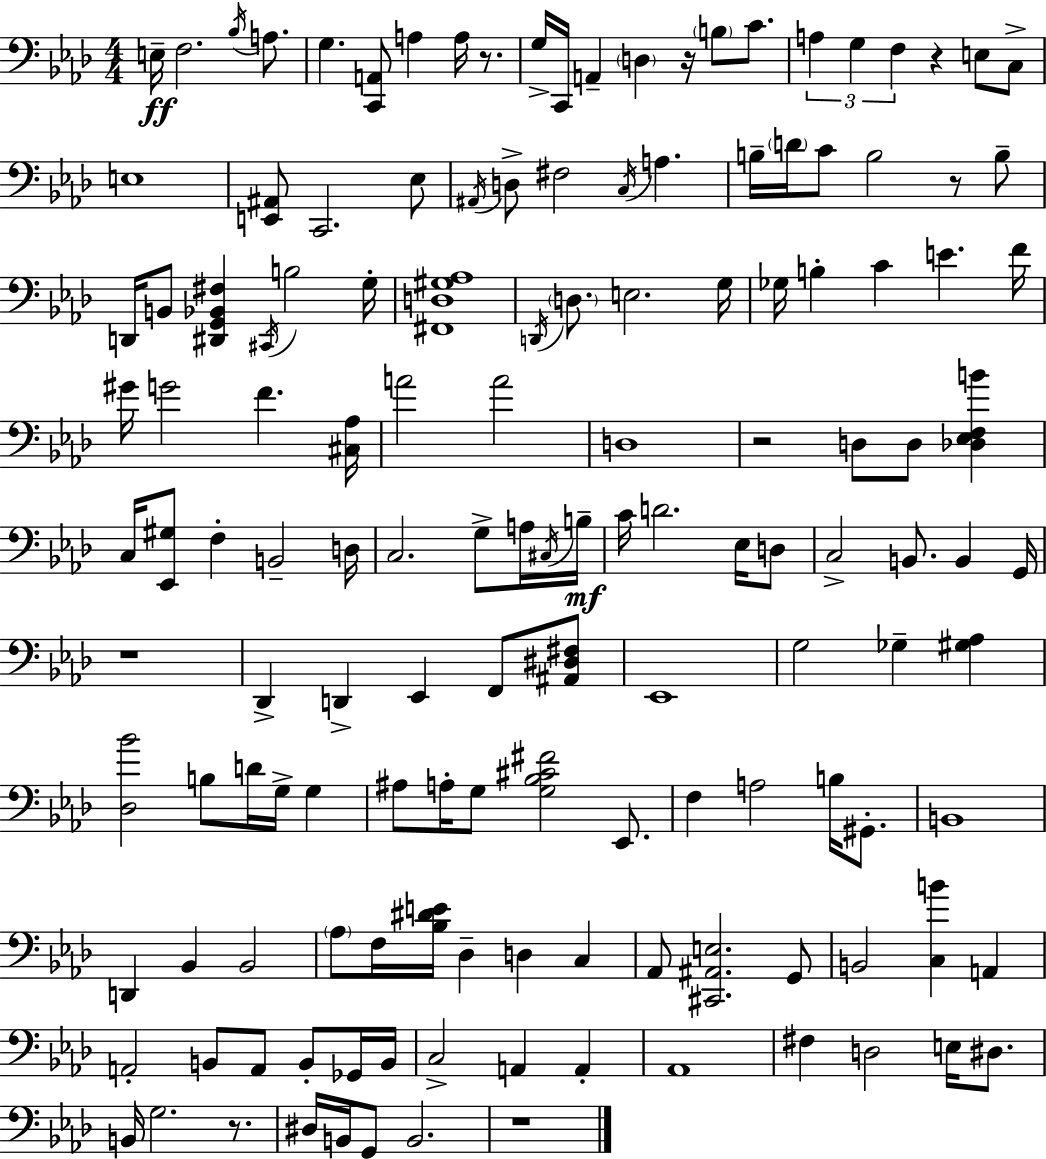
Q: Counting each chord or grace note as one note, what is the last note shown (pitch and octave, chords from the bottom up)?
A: B2